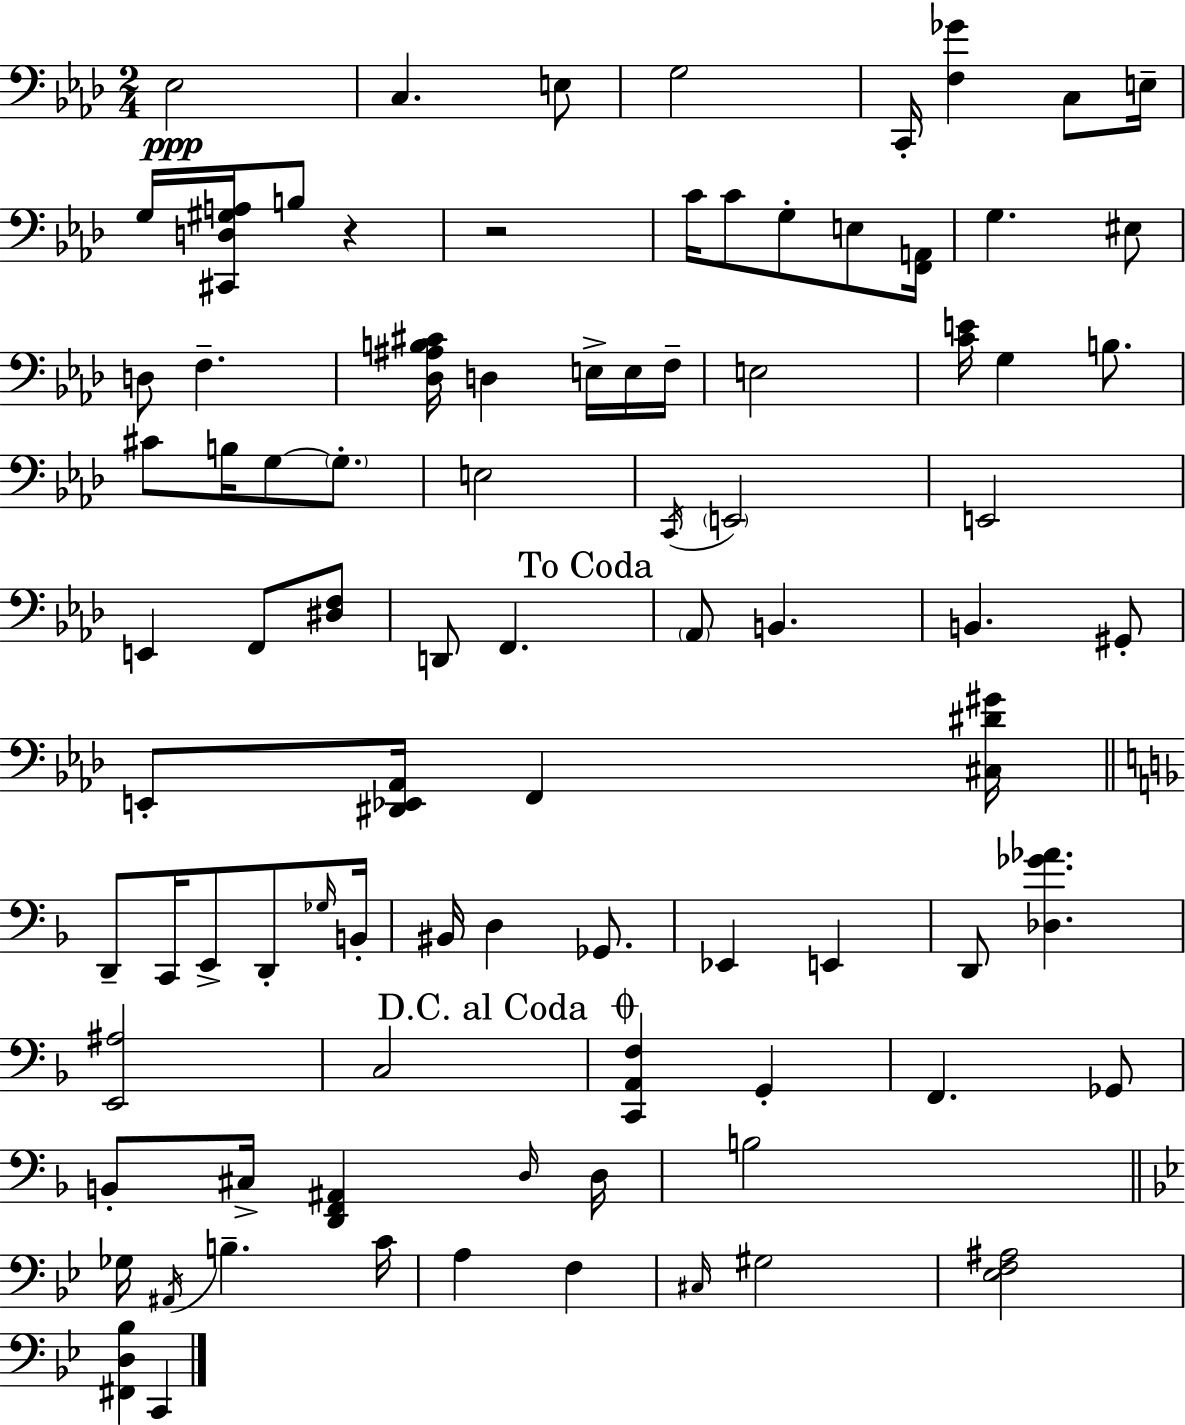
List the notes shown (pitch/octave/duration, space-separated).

Eb3/h C3/q. E3/e G3/h C2/s [F3,Gb4]/q C3/e E3/s G3/s [C#2,D3,G#3,A3]/s B3/e R/q R/h C4/s C4/e G3/e E3/e [F2,A2]/s G3/q. E#3/e D3/e F3/q. [Db3,A#3,B3,C#4]/s D3/q E3/s E3/s F3/s E3/h [C4,E4]/s G3/q B3/e. C#4/e B3/s G3/e G3/e. E3/h {C2/s} E2/h E2/h E2/q F2/e [D#3,F3]/e D2/e F2/q. Ab2/e B2/q. B2/q. G#2/e E2/e [D#2,Eb2,Ab2]/s F2/q [C#3,D#4,G#4]/s D2/e C2/s E2/e D2/e {Gb3/s} B2/s B#2/s D3/q Gb2/e. Eb2/q E2/q D2/e [Db3,Gb4,Ab4]/q. [E2,A#3]/h C3/h [C2,A2,F3]/q G2/q F2/q. Gb2/e B2/e C#3/s [D2,F2,A#2]/q {D3/s} D3/s B3/h Gb3/s {A#2/s} B3/q. C4/s A3/q F3/q {C#3/s} G#3/h [Eb3,F3,A#3]/h [F#2,D3,Bb3]/q C2/q